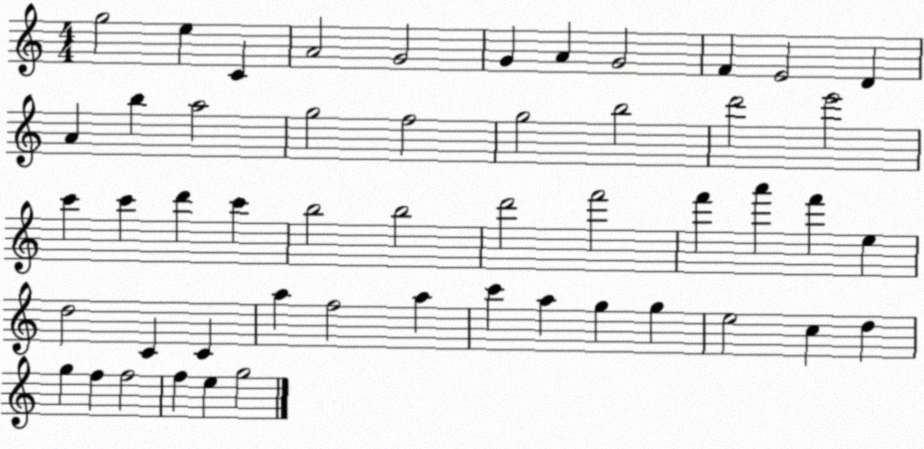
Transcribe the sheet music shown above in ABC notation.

X:1
T:
M:4/4
L:1/8
K:C
g4 e2 C2 | A4 G4 | G2 A2 G4 | F2 E4 D2 |
A2 b2 a4 | g4 f4 | g4 b4 | d'4 e'4 |
c'2 c'2 d'2 c'2 | b4 b4 | d'4 f'4 | f'2 a'2 f'2 e2 |
d4 C2 C2 | a2 f4 a2 | c'2 a2 g2 g2 | e4 c2 d2 |
g2 f2 f4 | f2 e2 g4 |]